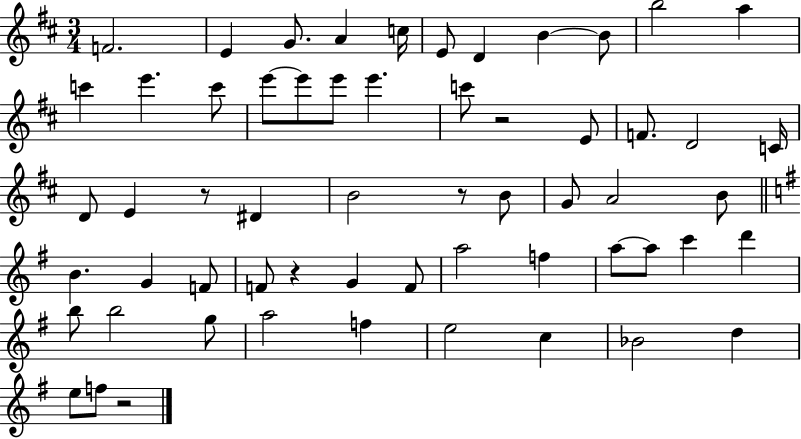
F4/h. E4/q G4/e. A4/q C5/s E4/e D4/q B4/q B4/e B5/h A5/q C6/q E6/q. C6/e E6/e E6/e E6/e E6/q. C6/e R/h E4/e F4/e. D4/h C4/s D4/e E4/q R/e D#4/q B4/h R/e B4/e G4/e A4/h B4/e B4/q. G4/q F4/e F4/e R/q G4/q F4/e A5/h F5/q A5/e A5/e C6/q D6/q B5/e B5/h G5/e A5/h F5/q E5/h C5/q Bb4/h D5/q E5/e F5/e R/h